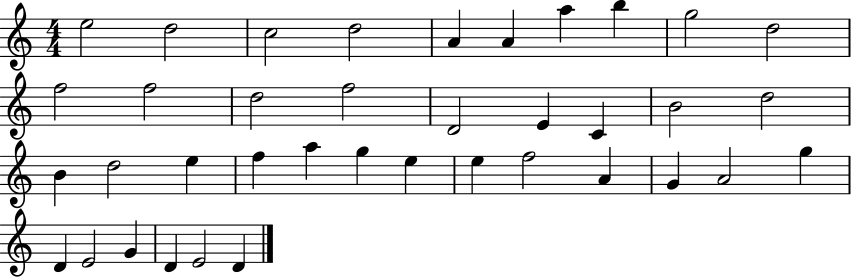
E5/h D5/h C5/h D5/h A4/q A4/q A5/q B5/q G5/h D5/h F5/h F5/h D5/h F5/h D4/h E4/q C4/q B4/h D5/h B4/q D5/h E5/q F5/q A5/q G5/q E5/q E5/q F5/h A4/q G4/q A4/h G5/q D4/q E4/h G4/q D4/q E4/h D4/q